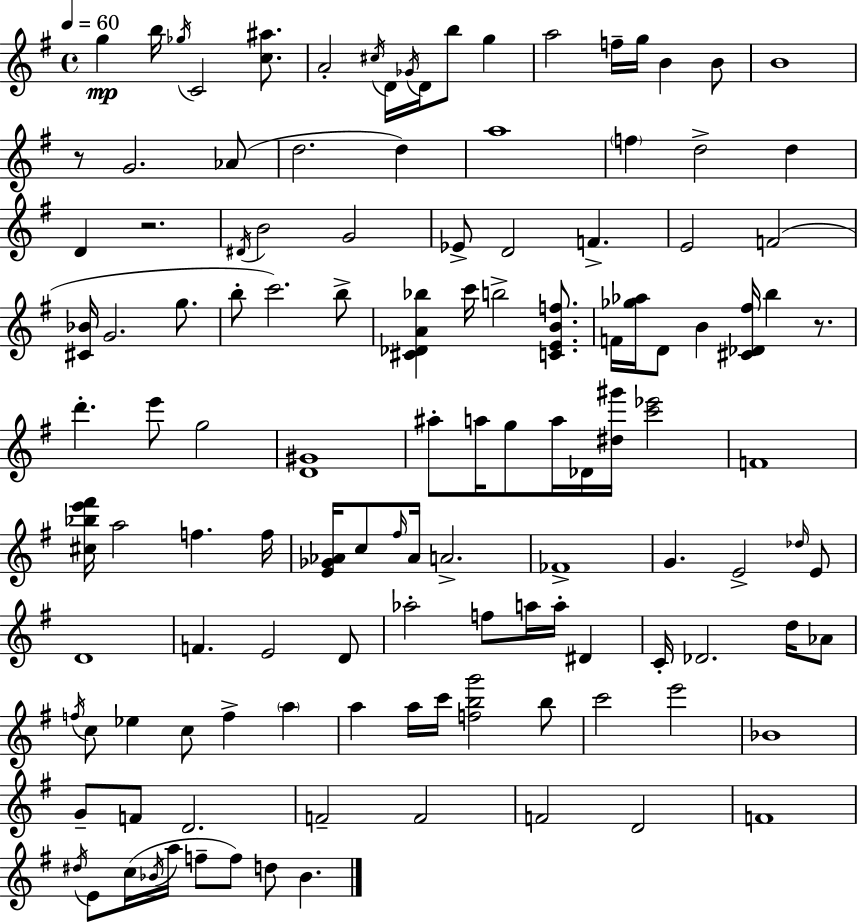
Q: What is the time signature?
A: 4/4